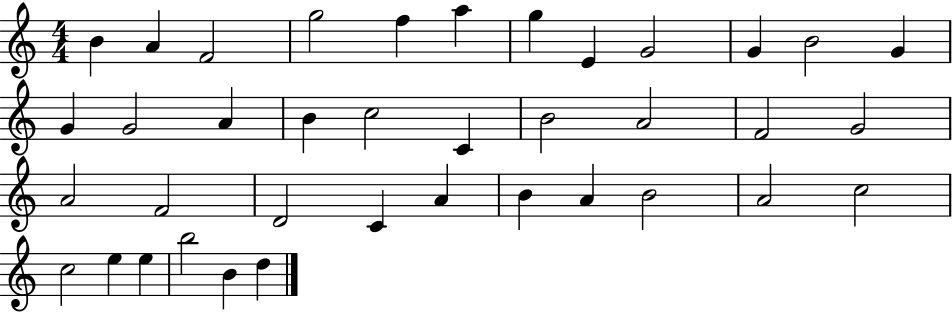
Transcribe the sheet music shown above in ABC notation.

X:1
T:
M:4/4
L:1/8
K:C
B2 A2 F4 | g4 f2 a2 | g2 E2 G4 | G2 B4 G2 |
G2 G4 A2 | B2 c4 C2 | B4 A4 | F4 G4 |
A4 F4 | D4 C2 A2 | B2 A2 B4 | A4 c4 |
c4 e2 e2 | b4 B2 d2 |]